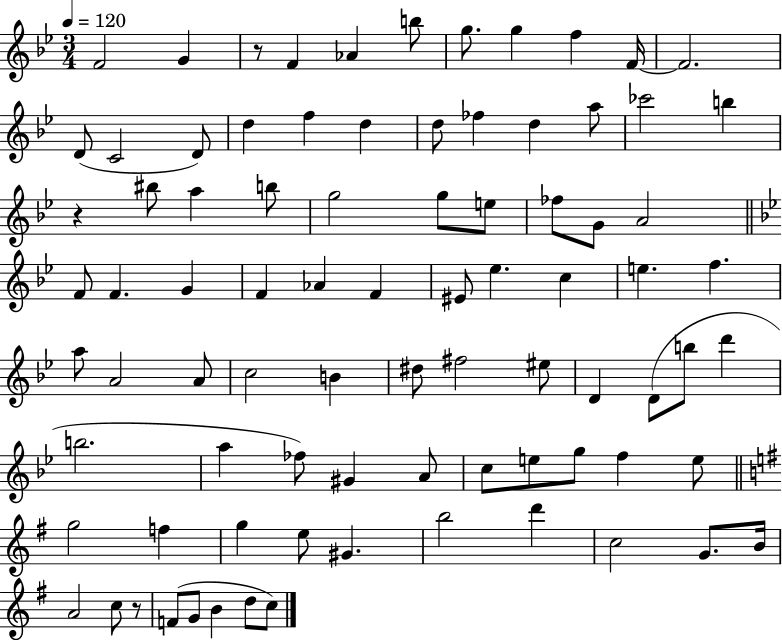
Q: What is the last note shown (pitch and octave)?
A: C5